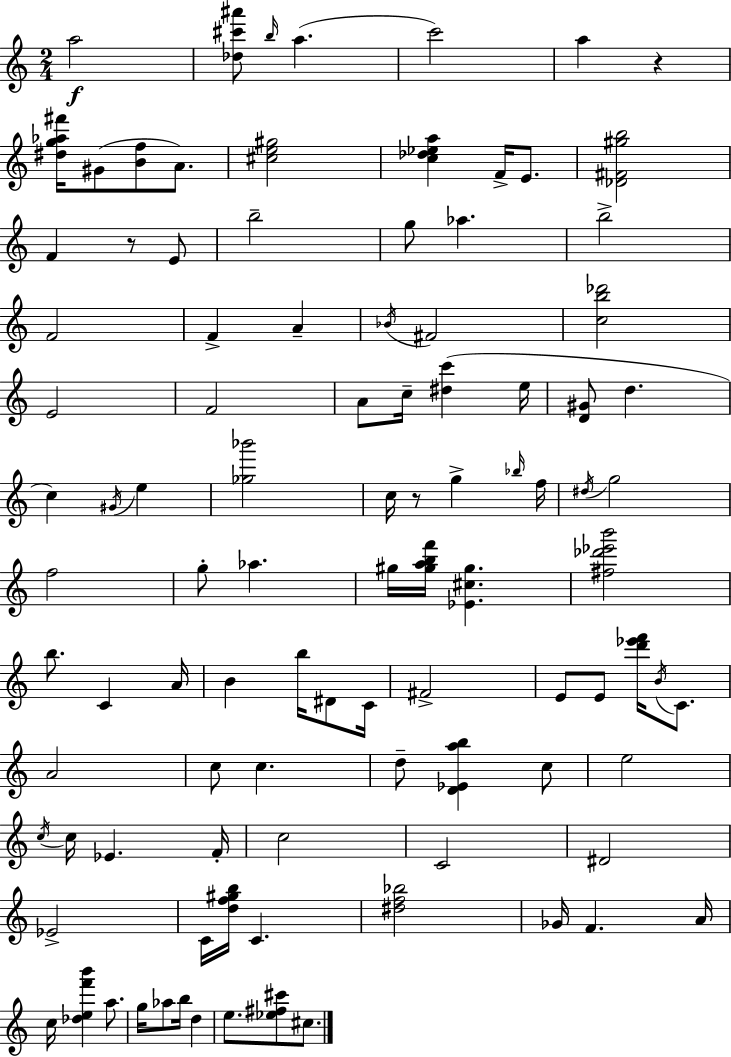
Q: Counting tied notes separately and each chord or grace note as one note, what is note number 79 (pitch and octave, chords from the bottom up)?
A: D#4